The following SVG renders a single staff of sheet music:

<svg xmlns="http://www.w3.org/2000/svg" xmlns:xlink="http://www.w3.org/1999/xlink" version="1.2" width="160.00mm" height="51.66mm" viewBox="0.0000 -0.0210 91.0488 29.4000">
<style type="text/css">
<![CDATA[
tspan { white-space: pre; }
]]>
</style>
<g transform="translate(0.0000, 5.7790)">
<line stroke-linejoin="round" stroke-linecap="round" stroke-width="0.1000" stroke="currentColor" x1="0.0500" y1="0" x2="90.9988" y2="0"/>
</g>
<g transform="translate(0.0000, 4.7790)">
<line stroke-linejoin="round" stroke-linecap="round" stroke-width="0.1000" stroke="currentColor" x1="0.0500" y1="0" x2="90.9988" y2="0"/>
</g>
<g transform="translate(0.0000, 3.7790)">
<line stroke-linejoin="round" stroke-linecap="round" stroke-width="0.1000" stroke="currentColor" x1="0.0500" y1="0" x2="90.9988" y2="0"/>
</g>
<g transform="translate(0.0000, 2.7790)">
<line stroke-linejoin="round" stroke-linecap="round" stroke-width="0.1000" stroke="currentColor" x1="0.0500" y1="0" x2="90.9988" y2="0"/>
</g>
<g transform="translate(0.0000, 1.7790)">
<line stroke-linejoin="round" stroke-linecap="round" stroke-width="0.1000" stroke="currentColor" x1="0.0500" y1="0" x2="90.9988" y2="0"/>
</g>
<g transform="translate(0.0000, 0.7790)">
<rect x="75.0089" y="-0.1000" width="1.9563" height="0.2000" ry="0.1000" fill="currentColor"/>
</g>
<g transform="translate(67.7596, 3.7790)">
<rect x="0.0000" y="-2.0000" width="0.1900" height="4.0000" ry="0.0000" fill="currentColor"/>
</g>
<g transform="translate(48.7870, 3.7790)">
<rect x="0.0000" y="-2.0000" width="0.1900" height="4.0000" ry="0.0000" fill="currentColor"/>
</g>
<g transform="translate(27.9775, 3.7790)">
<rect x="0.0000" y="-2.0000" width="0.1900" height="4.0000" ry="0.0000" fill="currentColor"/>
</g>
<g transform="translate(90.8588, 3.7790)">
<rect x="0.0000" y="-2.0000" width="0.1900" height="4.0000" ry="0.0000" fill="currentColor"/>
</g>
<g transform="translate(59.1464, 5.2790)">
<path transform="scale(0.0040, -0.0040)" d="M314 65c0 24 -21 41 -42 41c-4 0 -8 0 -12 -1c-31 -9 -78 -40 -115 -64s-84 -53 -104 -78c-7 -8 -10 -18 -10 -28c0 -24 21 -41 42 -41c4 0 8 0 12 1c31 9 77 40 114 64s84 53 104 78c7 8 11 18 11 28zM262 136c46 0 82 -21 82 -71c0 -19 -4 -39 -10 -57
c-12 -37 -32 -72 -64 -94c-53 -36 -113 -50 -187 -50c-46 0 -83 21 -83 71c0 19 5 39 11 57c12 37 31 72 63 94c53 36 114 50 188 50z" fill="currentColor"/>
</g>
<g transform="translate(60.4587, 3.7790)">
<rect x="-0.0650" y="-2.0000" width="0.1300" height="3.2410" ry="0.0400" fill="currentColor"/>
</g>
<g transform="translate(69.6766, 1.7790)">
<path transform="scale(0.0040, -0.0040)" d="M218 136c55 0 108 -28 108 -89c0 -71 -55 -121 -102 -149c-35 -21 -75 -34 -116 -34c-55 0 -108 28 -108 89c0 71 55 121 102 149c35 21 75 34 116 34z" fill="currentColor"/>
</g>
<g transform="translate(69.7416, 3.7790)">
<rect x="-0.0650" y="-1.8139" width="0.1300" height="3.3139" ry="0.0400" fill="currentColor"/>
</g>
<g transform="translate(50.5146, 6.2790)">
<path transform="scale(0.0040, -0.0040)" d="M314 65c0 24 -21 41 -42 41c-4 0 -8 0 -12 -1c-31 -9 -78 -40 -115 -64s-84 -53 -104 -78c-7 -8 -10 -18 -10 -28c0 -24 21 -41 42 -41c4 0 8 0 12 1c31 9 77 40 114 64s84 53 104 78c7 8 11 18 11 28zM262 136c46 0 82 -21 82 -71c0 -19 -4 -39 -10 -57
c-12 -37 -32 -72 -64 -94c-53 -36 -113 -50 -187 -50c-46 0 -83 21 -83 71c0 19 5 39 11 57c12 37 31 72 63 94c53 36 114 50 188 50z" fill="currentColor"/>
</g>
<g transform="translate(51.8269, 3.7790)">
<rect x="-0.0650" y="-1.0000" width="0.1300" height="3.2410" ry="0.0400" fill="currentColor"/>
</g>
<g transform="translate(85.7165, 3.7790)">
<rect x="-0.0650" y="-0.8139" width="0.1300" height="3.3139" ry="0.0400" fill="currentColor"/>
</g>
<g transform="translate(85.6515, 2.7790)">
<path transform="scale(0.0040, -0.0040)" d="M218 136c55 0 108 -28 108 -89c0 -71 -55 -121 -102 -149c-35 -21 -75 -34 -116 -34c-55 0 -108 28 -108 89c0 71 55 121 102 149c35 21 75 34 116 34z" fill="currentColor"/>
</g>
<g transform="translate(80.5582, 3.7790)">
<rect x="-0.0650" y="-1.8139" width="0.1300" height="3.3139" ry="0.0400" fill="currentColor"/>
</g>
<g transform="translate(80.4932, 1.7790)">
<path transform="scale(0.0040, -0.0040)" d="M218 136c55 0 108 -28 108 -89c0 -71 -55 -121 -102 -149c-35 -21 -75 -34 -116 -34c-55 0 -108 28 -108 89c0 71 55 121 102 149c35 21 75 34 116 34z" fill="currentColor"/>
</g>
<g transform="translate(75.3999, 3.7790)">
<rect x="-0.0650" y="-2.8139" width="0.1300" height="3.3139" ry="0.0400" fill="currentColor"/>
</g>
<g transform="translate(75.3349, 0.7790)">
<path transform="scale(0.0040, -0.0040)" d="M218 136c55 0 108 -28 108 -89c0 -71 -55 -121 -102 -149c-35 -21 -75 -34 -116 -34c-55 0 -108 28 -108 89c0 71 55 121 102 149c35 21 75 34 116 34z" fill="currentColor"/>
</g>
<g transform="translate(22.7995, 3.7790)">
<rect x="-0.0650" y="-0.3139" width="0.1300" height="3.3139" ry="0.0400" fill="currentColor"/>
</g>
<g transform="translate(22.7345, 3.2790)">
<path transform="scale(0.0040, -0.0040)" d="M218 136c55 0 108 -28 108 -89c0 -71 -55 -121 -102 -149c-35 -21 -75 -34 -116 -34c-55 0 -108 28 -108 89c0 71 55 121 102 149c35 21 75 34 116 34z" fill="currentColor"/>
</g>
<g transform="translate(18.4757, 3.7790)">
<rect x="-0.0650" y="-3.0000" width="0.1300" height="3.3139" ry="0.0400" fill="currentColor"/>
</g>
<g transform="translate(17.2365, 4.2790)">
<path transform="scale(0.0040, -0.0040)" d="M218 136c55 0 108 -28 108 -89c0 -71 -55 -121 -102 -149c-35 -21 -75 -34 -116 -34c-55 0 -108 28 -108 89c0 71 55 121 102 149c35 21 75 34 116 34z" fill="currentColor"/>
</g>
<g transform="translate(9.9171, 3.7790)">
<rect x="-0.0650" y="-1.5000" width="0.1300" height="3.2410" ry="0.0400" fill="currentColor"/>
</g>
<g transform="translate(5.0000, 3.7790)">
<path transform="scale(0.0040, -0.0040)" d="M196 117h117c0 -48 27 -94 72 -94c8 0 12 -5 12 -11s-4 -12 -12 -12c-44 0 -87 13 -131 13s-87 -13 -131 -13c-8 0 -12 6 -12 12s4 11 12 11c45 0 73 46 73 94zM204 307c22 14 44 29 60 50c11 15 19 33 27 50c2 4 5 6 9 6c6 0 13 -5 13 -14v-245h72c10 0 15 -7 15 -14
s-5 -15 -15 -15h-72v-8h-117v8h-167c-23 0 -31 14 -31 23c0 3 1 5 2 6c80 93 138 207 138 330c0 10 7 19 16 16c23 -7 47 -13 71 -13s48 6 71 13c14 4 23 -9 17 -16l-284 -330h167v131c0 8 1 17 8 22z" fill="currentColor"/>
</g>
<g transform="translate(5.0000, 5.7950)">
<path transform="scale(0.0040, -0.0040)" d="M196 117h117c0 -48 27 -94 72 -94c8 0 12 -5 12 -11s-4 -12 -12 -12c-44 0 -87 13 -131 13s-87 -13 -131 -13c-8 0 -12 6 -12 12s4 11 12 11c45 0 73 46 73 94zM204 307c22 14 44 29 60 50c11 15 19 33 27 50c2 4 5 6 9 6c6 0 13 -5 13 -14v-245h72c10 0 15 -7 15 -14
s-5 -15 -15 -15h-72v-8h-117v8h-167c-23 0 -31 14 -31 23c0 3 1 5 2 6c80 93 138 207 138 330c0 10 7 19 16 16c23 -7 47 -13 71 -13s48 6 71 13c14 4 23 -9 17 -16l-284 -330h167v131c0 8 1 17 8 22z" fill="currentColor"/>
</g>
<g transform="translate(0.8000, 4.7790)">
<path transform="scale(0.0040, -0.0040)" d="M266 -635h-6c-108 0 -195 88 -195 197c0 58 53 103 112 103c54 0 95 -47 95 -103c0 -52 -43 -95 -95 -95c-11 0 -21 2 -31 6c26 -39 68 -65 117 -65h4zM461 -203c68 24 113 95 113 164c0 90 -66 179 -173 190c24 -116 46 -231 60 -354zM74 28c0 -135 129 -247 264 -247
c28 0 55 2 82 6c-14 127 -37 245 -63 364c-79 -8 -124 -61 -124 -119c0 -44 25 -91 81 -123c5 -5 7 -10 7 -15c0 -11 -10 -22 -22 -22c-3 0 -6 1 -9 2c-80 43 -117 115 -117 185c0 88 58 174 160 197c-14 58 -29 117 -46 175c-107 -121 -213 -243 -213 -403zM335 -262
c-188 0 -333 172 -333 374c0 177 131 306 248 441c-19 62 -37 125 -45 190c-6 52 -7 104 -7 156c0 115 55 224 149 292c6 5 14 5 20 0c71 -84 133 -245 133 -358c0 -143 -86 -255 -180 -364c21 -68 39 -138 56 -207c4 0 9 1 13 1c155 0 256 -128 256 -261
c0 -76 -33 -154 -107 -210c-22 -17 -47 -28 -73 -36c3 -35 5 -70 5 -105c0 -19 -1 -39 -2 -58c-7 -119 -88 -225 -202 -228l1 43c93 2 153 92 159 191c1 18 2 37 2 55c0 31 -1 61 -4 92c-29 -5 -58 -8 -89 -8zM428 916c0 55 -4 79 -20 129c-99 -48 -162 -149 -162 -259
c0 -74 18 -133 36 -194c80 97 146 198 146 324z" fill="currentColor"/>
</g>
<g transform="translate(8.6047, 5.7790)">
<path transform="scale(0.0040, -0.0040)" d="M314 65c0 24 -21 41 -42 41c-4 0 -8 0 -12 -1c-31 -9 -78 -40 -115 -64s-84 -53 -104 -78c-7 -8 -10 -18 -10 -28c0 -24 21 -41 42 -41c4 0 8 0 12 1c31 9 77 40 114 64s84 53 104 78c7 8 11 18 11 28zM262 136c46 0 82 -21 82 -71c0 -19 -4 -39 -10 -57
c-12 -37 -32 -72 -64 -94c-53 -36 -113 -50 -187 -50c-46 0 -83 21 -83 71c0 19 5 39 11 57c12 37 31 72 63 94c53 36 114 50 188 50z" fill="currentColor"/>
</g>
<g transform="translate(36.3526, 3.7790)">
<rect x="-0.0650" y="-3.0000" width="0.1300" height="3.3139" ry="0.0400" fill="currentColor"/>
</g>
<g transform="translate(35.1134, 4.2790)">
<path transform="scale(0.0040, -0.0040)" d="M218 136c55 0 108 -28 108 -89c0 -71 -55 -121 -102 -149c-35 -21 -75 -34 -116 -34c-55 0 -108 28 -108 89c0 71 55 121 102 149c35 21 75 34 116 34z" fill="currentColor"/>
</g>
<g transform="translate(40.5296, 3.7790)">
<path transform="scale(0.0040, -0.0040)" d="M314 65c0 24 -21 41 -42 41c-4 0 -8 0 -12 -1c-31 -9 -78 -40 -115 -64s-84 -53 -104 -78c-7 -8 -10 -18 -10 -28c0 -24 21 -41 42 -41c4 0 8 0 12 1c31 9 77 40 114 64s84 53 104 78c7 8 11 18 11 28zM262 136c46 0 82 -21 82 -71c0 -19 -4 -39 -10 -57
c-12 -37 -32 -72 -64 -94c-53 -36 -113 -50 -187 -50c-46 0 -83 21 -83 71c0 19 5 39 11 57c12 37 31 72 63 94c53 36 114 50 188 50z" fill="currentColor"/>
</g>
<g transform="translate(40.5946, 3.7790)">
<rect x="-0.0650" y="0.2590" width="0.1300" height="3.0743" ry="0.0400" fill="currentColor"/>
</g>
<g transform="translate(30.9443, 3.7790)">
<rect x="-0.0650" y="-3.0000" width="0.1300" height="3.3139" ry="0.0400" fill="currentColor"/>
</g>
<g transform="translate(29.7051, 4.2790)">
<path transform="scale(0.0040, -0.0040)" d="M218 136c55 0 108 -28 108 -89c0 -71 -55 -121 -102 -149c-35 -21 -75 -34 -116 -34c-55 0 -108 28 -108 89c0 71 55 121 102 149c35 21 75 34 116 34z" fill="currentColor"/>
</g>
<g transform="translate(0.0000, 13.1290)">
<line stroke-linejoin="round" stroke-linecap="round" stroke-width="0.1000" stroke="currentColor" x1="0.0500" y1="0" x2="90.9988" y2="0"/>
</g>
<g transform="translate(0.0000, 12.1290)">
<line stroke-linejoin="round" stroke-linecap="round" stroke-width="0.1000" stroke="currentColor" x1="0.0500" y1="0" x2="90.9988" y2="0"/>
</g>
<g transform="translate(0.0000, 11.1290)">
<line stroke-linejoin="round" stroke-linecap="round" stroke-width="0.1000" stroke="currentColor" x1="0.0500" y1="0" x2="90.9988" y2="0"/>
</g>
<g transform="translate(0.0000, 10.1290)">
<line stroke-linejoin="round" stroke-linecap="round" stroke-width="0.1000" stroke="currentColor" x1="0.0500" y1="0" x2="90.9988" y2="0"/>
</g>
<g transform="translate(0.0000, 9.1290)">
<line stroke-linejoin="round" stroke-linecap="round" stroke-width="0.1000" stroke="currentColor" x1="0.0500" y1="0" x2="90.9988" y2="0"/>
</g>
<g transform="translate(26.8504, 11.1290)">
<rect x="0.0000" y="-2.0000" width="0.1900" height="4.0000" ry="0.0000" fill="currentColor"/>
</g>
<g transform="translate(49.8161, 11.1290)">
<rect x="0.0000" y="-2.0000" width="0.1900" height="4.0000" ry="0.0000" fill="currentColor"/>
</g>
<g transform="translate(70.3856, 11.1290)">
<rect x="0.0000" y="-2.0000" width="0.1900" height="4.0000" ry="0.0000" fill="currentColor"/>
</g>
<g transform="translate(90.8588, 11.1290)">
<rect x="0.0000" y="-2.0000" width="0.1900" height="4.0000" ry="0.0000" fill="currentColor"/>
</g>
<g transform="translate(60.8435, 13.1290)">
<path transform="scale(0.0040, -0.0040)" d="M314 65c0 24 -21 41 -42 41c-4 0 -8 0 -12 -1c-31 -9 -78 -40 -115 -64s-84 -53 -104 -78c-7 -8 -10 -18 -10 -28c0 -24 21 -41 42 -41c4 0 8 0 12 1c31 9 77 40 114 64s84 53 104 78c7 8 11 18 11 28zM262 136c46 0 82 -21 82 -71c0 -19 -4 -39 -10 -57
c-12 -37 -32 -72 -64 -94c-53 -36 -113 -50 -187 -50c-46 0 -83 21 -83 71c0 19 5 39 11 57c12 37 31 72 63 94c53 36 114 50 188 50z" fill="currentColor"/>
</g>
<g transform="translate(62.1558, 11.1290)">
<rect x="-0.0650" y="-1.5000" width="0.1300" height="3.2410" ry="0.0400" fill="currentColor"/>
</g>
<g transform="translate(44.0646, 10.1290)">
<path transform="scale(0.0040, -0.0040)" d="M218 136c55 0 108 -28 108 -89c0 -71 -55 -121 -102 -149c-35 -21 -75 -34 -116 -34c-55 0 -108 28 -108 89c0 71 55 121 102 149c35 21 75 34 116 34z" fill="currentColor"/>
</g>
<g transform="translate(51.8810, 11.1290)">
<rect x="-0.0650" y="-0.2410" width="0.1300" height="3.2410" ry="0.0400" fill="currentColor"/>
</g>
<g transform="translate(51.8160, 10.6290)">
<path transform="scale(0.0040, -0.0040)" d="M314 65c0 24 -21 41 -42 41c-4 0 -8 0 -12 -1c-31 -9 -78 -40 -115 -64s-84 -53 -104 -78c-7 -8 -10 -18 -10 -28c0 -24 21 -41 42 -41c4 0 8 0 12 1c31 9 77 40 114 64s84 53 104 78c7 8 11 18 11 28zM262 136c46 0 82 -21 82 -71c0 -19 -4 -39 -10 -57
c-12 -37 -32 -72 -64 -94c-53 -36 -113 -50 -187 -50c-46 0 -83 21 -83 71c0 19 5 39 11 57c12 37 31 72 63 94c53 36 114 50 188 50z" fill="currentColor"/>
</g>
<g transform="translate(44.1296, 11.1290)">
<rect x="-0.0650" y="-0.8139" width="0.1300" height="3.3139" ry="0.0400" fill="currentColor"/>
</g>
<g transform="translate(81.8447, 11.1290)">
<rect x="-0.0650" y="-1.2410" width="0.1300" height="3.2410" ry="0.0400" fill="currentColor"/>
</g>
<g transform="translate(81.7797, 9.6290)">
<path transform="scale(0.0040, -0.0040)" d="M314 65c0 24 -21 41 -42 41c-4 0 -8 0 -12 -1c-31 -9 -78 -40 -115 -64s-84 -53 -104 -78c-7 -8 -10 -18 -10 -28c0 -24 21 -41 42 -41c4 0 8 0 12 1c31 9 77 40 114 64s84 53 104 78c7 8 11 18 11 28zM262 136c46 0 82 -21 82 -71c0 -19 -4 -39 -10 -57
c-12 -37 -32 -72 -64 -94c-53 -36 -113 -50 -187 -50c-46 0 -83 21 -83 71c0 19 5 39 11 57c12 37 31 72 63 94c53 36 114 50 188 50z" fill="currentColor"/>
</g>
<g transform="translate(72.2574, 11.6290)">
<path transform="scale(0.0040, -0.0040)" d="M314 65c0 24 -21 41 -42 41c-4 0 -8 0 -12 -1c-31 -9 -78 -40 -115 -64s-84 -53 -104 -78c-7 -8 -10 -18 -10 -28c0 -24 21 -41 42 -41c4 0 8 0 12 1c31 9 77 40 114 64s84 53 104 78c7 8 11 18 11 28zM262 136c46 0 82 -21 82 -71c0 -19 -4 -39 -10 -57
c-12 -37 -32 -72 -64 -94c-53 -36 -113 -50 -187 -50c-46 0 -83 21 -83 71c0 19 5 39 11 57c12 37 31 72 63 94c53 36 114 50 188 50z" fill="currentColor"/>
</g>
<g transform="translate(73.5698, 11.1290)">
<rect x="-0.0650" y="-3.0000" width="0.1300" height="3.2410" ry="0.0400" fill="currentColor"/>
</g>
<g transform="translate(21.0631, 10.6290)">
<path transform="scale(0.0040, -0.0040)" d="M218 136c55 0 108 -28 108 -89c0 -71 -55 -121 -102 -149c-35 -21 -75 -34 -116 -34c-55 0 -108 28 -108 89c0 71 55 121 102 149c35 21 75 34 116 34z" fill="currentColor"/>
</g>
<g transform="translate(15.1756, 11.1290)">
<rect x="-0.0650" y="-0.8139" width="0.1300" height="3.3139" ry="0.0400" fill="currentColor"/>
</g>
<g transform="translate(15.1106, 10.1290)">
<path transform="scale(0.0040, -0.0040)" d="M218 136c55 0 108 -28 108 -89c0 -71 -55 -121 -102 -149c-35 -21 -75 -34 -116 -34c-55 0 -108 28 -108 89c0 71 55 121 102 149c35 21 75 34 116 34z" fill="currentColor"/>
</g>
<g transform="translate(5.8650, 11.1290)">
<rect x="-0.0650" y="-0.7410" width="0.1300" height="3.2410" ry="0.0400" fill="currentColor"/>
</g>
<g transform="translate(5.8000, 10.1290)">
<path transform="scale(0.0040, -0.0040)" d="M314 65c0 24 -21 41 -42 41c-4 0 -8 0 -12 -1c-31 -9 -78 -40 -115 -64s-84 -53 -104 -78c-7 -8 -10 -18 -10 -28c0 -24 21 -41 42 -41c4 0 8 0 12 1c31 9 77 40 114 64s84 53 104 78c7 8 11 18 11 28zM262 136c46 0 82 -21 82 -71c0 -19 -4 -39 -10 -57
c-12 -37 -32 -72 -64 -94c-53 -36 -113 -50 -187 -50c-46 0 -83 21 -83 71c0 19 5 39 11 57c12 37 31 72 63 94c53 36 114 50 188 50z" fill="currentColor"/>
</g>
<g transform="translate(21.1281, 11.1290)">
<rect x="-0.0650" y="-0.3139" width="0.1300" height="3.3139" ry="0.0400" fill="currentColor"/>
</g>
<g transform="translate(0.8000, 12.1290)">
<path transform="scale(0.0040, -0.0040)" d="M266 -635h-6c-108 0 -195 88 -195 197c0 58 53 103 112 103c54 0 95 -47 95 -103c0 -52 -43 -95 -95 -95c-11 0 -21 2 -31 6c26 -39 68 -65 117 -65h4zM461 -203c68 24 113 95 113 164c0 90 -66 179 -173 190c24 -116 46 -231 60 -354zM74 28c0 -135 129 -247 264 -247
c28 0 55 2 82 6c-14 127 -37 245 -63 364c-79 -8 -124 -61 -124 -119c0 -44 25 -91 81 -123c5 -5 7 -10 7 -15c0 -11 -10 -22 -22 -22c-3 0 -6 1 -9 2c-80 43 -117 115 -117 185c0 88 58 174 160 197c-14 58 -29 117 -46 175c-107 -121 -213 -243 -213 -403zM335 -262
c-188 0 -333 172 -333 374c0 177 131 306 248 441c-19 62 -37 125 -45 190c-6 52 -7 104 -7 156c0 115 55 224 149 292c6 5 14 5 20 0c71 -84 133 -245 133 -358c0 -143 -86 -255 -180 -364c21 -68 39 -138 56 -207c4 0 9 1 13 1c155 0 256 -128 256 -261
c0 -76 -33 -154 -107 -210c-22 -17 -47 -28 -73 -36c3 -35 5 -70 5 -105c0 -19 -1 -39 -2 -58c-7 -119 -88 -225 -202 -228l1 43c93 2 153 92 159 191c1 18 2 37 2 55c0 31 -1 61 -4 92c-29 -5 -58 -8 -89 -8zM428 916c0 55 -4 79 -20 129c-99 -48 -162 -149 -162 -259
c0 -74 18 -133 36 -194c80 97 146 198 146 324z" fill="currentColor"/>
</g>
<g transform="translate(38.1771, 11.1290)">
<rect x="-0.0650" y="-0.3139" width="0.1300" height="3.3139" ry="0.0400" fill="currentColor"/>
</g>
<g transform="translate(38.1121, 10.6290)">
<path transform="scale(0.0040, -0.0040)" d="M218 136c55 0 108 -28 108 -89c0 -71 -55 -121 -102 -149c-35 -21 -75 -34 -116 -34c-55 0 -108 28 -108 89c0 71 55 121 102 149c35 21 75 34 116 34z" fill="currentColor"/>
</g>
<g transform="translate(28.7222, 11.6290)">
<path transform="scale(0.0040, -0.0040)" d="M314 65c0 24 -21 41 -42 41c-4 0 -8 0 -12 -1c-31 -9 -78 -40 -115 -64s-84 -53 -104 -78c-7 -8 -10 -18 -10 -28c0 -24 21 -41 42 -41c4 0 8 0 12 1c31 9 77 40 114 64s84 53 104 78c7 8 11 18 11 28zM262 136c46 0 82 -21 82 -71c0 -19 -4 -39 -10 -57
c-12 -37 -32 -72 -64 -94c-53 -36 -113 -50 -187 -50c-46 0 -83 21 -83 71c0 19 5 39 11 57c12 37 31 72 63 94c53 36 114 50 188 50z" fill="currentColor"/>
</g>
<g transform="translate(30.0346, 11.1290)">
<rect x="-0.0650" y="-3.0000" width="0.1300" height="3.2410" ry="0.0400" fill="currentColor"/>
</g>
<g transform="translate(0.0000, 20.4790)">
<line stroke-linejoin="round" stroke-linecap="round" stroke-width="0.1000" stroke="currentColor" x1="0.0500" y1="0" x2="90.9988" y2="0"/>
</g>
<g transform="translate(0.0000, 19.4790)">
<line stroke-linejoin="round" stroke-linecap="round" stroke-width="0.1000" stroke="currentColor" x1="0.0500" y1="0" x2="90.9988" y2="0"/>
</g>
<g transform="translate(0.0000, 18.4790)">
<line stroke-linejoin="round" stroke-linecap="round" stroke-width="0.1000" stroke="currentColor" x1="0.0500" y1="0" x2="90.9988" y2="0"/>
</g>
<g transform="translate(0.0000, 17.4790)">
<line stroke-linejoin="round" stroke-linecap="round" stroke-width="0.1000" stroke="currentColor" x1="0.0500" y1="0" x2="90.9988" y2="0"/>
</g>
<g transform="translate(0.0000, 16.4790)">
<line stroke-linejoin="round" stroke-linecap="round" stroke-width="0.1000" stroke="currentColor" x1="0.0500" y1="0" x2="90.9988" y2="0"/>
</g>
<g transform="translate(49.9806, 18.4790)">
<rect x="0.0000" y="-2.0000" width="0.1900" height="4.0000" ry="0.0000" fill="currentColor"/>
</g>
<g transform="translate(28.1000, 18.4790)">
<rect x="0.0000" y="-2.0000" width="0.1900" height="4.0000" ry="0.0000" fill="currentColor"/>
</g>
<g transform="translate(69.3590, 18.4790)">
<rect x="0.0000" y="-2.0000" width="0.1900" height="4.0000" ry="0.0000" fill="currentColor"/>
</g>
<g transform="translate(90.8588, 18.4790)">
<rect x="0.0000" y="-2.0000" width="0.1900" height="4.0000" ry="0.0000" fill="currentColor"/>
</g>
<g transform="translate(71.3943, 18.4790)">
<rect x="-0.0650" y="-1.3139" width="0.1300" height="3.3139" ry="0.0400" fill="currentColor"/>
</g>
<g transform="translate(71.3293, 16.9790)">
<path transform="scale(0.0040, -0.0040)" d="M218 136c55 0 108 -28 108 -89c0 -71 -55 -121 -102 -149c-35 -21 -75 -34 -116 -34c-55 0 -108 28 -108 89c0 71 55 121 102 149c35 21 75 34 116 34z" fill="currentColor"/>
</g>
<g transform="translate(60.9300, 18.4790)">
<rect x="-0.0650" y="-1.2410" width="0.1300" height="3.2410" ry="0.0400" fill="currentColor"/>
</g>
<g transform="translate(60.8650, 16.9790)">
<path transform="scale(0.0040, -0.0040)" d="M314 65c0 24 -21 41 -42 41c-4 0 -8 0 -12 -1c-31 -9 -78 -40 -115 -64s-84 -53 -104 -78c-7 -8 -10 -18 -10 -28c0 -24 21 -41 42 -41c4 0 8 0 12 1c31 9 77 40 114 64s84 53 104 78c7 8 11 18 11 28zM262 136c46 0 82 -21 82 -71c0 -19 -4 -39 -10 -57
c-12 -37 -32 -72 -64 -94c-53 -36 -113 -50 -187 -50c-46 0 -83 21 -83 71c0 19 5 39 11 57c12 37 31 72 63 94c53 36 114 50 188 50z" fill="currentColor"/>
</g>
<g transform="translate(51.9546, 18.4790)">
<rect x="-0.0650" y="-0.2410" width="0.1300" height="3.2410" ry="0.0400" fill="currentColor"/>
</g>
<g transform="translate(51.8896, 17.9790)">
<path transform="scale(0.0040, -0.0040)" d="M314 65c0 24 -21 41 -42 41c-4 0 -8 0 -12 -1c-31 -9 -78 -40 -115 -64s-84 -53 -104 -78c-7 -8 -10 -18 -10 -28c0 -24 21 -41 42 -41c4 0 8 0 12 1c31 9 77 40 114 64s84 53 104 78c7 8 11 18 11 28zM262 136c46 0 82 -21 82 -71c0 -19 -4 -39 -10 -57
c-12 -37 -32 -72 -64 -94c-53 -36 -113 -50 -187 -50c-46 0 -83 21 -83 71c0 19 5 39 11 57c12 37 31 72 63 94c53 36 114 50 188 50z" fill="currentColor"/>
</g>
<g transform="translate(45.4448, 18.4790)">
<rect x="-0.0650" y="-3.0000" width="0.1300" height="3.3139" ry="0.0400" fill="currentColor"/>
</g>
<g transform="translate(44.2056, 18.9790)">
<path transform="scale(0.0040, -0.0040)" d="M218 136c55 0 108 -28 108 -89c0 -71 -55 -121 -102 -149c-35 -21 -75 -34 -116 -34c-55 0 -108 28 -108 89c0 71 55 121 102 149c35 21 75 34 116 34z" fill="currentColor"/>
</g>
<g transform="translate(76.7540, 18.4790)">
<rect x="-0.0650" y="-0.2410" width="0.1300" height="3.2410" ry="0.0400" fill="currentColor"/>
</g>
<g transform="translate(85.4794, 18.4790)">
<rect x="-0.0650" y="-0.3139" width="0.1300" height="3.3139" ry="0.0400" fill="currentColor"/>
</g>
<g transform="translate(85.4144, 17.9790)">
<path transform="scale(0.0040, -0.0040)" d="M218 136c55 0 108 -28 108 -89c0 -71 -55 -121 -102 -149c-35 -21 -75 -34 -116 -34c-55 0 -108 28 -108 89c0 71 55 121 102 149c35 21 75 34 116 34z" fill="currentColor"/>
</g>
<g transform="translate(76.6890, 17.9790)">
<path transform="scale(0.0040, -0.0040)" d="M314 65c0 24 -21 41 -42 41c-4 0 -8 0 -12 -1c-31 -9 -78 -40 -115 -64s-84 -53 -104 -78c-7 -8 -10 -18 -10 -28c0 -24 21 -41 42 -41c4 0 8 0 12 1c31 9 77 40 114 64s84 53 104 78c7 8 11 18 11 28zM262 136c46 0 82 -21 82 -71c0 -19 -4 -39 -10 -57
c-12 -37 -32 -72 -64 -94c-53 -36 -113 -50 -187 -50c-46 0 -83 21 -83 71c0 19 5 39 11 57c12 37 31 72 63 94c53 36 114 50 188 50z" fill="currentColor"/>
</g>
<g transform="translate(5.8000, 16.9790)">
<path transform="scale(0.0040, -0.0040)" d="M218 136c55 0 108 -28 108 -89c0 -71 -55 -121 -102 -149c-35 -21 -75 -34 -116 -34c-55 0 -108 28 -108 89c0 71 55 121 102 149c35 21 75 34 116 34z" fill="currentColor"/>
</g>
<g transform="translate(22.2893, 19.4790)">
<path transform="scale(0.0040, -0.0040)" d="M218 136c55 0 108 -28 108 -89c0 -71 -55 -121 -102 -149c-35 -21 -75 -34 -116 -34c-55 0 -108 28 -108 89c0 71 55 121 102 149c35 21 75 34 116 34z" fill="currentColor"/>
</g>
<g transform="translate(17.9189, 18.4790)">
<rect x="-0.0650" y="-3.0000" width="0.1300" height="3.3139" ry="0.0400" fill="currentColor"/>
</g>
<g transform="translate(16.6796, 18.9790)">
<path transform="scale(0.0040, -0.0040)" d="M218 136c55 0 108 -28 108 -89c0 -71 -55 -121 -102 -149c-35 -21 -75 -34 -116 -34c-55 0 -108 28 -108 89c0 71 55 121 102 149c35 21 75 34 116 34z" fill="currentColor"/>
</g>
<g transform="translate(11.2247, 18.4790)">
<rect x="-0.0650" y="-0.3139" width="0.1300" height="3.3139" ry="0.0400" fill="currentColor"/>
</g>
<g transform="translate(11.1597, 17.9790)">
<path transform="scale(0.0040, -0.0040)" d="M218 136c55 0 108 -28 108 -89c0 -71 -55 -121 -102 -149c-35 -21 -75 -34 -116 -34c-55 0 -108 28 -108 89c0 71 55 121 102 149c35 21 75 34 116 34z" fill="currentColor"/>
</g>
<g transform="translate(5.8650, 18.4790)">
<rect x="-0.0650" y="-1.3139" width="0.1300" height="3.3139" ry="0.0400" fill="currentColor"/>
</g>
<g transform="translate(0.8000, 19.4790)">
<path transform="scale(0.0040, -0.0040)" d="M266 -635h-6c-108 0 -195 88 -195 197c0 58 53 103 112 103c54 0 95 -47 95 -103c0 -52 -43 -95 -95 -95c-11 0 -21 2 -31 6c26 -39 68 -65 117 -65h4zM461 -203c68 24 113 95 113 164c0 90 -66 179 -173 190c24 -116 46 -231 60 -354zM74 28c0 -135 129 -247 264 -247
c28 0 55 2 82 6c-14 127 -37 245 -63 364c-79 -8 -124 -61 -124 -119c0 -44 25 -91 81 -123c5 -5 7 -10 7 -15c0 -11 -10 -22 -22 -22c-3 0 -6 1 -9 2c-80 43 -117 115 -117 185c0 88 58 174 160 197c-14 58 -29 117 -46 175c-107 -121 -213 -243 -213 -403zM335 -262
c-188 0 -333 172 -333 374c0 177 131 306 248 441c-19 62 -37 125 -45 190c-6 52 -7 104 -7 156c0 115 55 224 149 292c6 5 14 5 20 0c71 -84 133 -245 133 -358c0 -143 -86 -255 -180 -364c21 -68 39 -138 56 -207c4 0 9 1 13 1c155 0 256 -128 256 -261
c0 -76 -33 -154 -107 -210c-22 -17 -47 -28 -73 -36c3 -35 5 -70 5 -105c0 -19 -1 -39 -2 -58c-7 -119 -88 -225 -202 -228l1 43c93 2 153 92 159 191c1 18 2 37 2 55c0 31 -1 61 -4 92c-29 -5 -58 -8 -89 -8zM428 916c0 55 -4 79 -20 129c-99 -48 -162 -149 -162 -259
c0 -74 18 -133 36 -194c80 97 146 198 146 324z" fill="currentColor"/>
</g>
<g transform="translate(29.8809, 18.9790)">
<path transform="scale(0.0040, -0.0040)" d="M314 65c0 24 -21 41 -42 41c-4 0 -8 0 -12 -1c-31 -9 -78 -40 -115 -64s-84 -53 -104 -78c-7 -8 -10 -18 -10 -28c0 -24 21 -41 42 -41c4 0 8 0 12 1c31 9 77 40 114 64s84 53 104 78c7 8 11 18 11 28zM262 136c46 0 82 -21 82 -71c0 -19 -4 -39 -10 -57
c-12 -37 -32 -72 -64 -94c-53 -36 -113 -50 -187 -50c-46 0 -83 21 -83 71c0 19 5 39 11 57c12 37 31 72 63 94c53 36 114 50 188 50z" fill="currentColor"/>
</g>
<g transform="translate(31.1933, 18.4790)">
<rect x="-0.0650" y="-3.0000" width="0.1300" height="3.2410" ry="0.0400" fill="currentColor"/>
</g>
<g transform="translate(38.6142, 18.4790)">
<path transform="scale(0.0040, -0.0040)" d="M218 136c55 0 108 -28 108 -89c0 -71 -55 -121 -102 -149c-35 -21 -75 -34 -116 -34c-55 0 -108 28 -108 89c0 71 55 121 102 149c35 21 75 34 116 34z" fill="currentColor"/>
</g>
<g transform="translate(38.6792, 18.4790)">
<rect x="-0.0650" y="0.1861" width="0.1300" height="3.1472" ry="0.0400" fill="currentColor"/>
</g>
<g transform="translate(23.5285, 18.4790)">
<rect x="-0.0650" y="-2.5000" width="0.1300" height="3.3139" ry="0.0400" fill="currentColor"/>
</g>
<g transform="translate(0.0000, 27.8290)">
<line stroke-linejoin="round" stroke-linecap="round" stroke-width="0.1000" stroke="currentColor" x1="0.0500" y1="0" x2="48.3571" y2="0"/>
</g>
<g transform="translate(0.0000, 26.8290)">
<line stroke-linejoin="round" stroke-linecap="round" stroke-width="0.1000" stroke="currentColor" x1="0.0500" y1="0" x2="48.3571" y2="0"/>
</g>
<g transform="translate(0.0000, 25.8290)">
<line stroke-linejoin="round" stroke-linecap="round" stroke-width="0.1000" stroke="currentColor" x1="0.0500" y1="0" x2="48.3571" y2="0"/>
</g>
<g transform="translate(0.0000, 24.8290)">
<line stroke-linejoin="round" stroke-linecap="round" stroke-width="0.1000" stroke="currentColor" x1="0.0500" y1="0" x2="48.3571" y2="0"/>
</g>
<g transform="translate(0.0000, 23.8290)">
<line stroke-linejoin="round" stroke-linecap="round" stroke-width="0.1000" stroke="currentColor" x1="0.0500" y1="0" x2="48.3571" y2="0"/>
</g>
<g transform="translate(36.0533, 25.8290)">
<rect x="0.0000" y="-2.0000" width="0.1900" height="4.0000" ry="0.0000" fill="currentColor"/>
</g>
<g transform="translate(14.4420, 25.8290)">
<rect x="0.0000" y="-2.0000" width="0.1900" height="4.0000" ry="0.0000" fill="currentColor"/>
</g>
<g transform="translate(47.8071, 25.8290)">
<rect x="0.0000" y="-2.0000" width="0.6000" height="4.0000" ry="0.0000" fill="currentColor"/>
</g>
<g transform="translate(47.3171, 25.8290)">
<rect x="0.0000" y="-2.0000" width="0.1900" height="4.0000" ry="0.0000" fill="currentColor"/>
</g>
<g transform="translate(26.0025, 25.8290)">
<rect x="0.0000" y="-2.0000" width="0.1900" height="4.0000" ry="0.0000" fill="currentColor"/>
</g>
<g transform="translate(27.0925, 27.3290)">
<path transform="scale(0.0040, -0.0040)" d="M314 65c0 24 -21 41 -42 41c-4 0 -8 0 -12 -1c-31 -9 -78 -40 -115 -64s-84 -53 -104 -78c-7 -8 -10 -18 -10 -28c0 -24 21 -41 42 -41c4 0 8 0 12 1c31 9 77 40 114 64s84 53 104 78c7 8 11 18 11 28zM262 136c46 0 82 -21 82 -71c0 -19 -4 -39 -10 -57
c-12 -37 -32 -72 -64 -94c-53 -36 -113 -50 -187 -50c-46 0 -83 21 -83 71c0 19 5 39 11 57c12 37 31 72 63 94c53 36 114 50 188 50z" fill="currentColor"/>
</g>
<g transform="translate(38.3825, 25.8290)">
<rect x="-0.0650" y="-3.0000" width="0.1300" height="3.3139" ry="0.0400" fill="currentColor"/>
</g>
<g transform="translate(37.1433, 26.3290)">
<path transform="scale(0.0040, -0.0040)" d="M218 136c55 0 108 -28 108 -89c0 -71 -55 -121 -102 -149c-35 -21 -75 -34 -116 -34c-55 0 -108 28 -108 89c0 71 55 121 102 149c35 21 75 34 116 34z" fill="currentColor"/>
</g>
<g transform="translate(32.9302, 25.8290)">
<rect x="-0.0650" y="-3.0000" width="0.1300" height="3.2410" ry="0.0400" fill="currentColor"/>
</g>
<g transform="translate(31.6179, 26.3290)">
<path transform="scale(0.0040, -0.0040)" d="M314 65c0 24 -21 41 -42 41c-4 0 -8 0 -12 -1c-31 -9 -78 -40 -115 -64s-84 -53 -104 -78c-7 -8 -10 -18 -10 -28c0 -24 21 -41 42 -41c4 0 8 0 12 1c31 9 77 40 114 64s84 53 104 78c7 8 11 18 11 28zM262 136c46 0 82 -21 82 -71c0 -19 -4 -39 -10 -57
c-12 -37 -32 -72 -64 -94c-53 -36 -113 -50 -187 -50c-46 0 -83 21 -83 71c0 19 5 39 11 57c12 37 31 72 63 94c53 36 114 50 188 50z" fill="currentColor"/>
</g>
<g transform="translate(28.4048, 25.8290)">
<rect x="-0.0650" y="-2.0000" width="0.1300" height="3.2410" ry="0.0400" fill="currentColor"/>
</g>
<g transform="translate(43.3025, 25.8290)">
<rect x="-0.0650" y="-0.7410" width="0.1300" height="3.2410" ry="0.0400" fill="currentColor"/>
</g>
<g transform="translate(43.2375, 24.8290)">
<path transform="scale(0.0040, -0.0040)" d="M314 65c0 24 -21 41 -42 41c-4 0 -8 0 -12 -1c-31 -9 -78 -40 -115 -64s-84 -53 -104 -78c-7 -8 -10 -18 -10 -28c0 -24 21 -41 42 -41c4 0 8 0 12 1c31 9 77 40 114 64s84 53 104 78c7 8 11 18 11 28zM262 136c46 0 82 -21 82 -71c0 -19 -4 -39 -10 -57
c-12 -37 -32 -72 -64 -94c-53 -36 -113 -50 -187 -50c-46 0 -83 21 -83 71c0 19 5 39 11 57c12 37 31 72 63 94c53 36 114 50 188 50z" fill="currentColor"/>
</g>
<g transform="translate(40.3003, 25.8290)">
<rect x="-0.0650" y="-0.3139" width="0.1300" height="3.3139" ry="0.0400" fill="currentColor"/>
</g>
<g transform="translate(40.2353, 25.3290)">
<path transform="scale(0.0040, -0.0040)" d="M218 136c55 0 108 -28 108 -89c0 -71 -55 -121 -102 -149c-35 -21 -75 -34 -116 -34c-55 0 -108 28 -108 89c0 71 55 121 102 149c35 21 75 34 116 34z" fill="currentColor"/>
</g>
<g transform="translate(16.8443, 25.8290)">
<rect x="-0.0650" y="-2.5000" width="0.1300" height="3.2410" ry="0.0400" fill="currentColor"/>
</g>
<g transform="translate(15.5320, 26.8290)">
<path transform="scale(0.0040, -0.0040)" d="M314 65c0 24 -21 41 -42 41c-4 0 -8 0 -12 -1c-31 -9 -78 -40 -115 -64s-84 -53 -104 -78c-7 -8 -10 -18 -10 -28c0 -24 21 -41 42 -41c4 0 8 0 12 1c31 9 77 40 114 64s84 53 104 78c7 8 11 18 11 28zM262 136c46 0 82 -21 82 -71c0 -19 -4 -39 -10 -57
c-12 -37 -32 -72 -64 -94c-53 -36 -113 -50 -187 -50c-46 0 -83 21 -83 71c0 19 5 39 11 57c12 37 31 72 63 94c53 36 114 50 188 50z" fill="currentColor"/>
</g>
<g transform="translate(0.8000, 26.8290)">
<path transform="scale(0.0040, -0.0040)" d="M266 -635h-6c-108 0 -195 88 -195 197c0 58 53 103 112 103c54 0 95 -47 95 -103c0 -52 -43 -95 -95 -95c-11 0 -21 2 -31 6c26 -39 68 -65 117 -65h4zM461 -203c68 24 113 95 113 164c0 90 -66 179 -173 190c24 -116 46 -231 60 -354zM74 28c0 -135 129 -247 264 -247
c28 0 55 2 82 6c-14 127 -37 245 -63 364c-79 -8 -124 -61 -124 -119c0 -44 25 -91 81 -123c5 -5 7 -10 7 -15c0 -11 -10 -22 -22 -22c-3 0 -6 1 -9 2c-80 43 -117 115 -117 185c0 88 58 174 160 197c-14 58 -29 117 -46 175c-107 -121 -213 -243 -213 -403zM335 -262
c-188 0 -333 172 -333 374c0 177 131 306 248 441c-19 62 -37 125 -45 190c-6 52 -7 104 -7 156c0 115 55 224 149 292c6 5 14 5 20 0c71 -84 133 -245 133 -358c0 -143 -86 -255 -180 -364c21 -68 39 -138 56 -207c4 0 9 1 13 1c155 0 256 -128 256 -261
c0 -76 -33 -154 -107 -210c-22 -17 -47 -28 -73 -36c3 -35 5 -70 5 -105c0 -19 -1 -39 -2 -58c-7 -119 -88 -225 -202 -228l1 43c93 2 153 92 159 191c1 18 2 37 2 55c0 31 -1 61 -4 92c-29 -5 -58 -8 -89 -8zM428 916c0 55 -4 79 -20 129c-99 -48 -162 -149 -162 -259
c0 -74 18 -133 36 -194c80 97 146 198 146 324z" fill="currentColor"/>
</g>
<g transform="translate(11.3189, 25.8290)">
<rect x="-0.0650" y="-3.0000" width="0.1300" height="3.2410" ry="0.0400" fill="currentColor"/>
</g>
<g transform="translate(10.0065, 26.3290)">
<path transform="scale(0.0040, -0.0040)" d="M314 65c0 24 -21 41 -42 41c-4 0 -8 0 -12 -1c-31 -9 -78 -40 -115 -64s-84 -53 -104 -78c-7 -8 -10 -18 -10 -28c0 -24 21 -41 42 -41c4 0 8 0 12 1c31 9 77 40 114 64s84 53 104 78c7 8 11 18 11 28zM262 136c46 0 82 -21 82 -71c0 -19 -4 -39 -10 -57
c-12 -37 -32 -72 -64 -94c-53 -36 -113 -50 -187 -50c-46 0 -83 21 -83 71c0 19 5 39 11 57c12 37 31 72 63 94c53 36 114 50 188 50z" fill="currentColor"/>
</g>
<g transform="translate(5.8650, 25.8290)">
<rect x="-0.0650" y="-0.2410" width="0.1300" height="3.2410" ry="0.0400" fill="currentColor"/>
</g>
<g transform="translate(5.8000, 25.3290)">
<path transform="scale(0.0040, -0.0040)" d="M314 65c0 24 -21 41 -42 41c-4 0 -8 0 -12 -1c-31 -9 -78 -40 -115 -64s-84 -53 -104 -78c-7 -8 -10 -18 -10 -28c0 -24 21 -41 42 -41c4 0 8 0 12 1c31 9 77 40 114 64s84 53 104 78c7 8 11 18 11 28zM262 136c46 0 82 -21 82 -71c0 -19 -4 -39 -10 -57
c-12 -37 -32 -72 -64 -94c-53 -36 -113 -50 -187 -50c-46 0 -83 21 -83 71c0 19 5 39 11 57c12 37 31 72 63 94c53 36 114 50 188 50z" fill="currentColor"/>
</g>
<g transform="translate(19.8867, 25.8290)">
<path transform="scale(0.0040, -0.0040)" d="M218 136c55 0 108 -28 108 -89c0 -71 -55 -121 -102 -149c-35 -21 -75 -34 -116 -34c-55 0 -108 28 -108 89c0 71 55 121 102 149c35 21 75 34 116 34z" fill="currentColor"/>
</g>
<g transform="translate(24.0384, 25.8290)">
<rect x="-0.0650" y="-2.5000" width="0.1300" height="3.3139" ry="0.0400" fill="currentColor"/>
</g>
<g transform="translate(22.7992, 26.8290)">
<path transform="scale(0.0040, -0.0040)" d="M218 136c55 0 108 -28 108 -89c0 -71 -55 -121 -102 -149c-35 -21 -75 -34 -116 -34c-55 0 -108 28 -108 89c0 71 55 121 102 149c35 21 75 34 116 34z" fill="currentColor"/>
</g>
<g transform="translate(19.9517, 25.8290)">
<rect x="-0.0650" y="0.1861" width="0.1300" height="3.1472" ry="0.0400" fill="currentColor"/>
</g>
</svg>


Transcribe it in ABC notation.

X:1
T:
M:4/4
L:1/8
K:C
E4 A2 c2 | A2 A2 B4 | D4 F4 | f2 a2 f2 d2 |
d4 d2 c2 | A4 c2 d2 | c4 E4 | A4 e4 |
e2 c2 A2 G2 | A4 B2 A2 | c4 e4 | e2 c4 c2 |
c4 A4 | G4 B2 G2 | F4 A4 | A2 c2 d4 |]